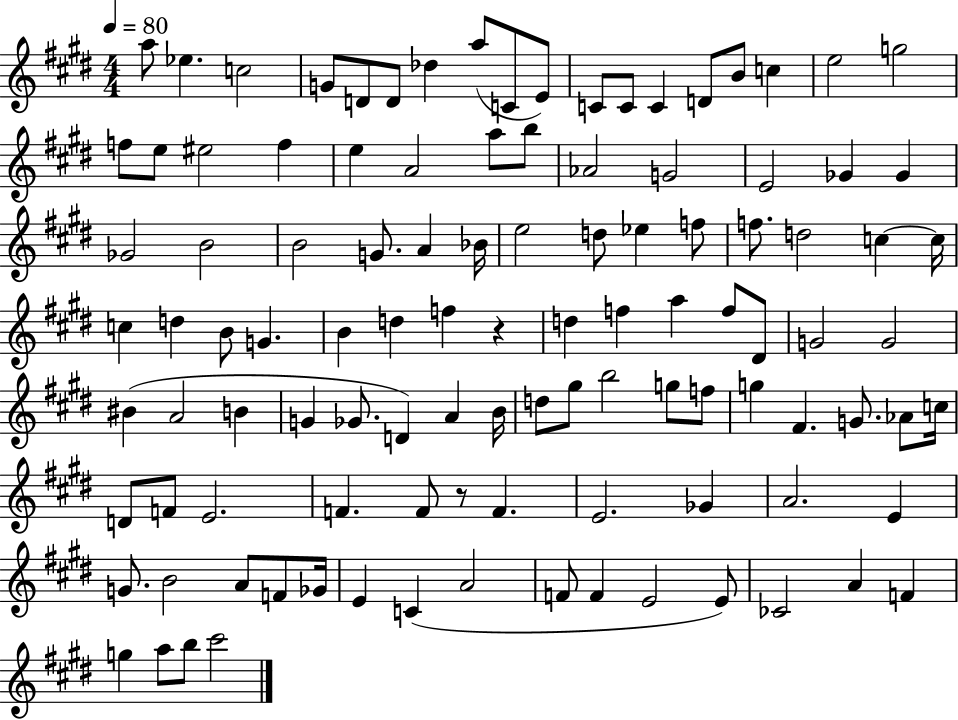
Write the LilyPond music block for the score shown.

{
  \clef treble
  \numericTimeSignature
  \time 4/4
  \key e \major
  \tempo 4 = 80
  a''8 ees''4. c''2 | g'8 d'8 d'8 des''4 a''8( c'8 e'8) | c'8 c'8 c'4 d'8 b'8 c''4 | e''2 g''2 | \break f''8 e''8 eis''2 f''4 | e''4 a'2 a''8 b''8 | aes'2 g'2 | e'2 ges'4 ges'4 | \break ges'2 b'2 | b'2 g'8. a'4 bes'16 | e''2 d''8 ees''4 f''8 | f''8. d''2 c''4~ c''16 | \break c''4 d''4 b'8 g'4. | b'4 d''4 f''4 r4 | d''4 f''4 a''4 f''8 dis'8 | g'2 g'2 | \break bis'4( a'2 b'4 | g'4 ges'8. d'4) a'4 b'16 | d''8 gis''8 b''2 g''8 f''8 | g''4 fis'4. g'8. aes'8 c''16 | \break d'8 f'8 e'2. | f'4. f'8 r8 f'4. | e'2. ges'4 | a'2. e'4 | \break g'8. b'2 a'8 f'8 ges'16 | e'4 c'4( a'2 | f'8 f'4 e'2 e'8) | ces'2 a'4 f'4 | \break g''4 a''8 b''8 cis'''2 | \bar "|."
}